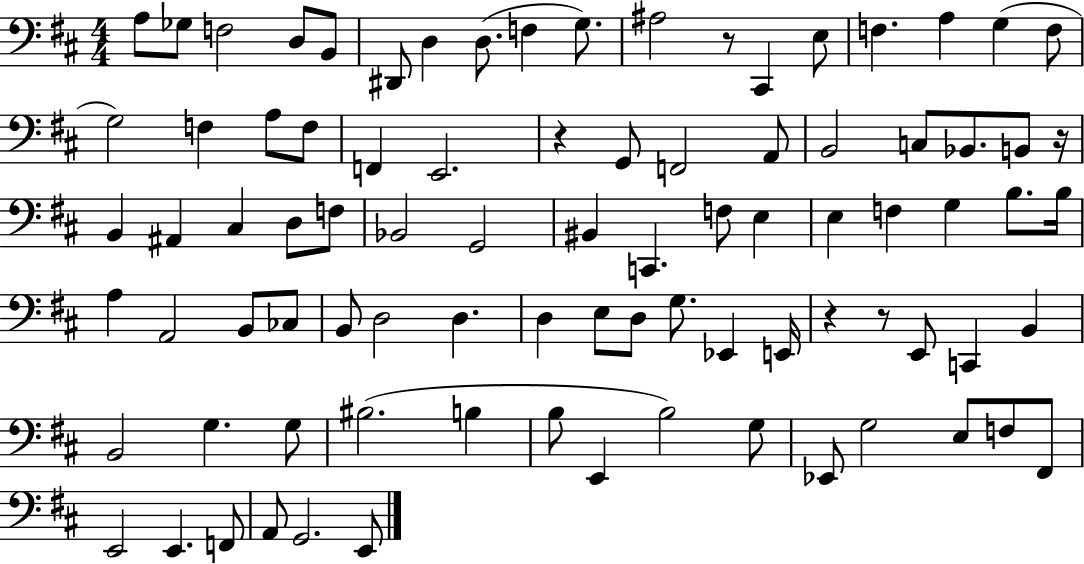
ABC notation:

X:1
T:
M:4/4
L:1/8
K:D clef=bass
A, _G, =F,4 D, B,, | ^D,, =D,2 (=D,3/2 =F,2 G,3/2) | ^A,4 z C,,2 E, | =F,3 A,2 (G,2 =F, |
G,4) =F,2 A, =F, | =F,,2 E,,6 | z2 G,, =F,,4 A,, | B,,4 =C, _B,,3/2 =B,, z/2 |
B,,2 ^A,,2 C,2 D, =F, | _B,,4 G,,4 | ^B,,2 =C,,3 =F, E,2 | E,2 =F,2 G,2 B,3/2 B,/2 |
A,2 A,,4 B,, _C, | B,, D,4 D,3 | D,2 E, D, G,3/2 _E,,2 =E,,/2 | z2 z E,, =C,,2 B,,2 |
B,,4 G,3 G, | (^B,6 =B,2 | B, E,,2 B,4) G, | _E,, G,4 =E, =F, ^F,, |
E,,4 E,,3 =F,, | A,, G,,6 E,, |]